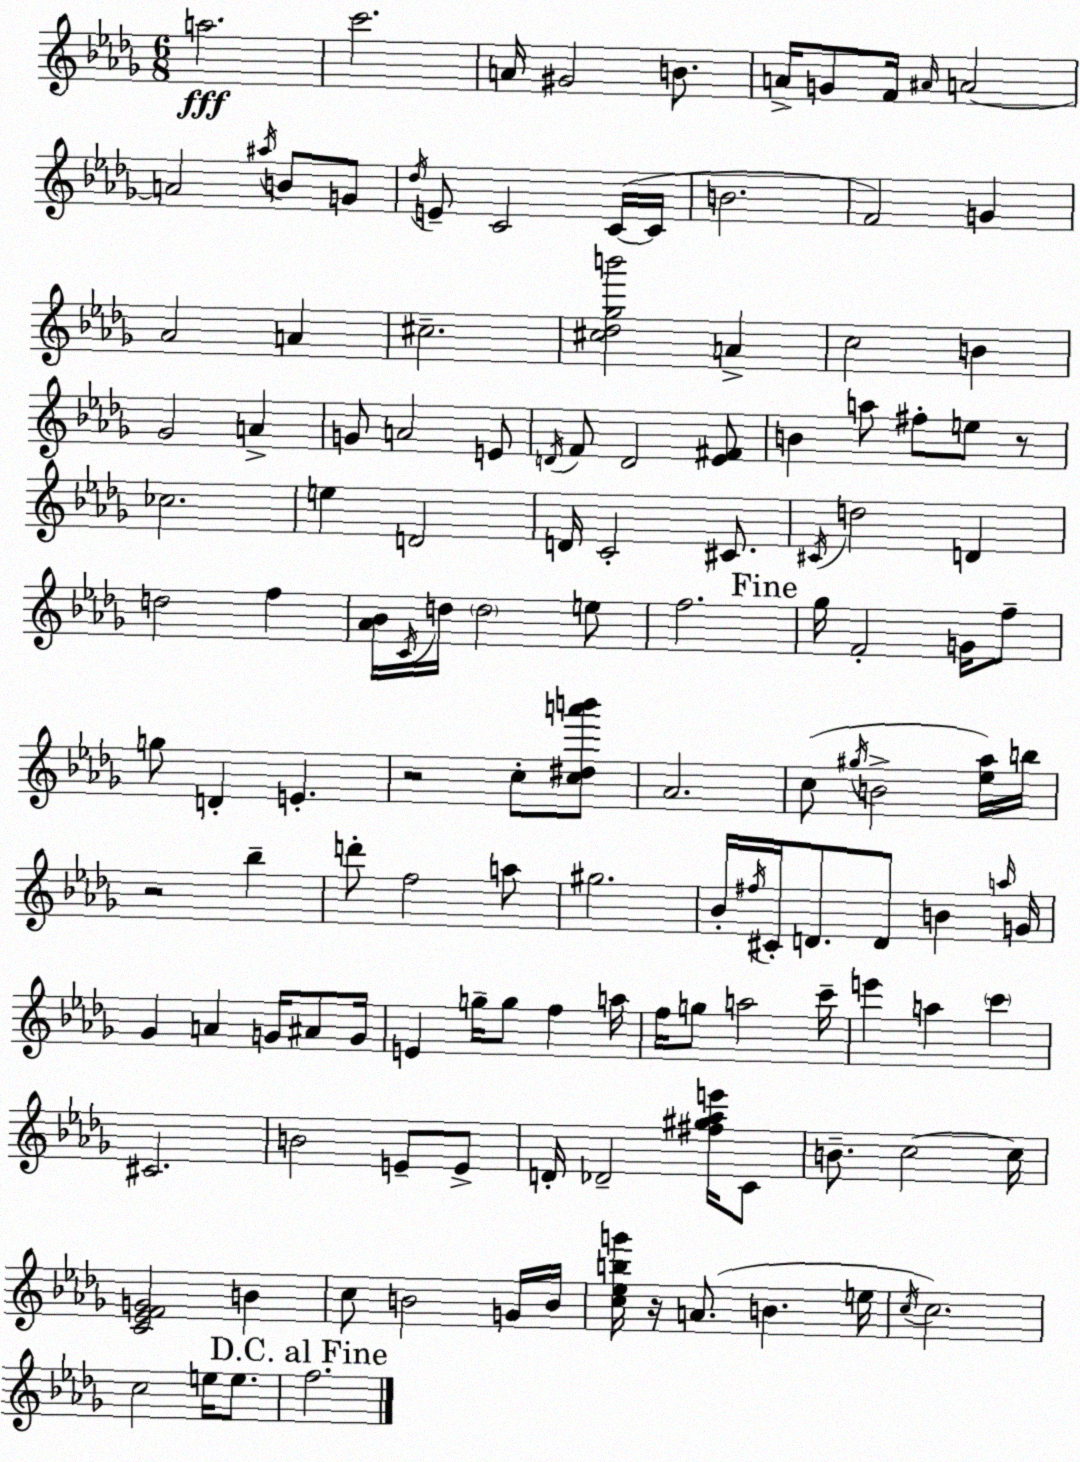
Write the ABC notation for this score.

X:1
T:
M:6/8
L:1/8
K:Bbm
!fff!=a6 | c'6 | =A/2 ^G4 =B3/2 | !accent!=A/2 =G F/2 {^A/2} =A4- |
=A4 {/^a/2} =B =G | {/d/2} !tenuto!=E C4 (C/2- C/2 | =B6 | F4) =G2 |
A4 =A2 | !tenuto!^c6 | [^cdg=b']4 !accent!=A2 | c4 =B2 |
G4 !accent!=A2 | =G =A4 =E | {/=D/2} F =D4 [E^F] | =B2 =a .^f =e z |
_c6 | =e2 =D4 | =D/2 .C4 ^C3/2 | {/^C/2} =d4 =D2 |
=d4 f2 | [AB]/2 {/C/2} =d/2 =d4 =e | f6 "^Fine"| g/2 .F4 =G/2 !tenuto!f |
=g .=D2 .=E3 | z4 .c [c^d=a'=b'] | A6 | (c {/^g/2} !accent!=B4 [ea]/2) =b/2 |
z4 !tenuto!b2 | .=d' f4 =a | ^g6 | .B/2 {/^f/2} .^C/2 =D3/2 =D =B2 {=a/2} =G/2 |
G2 =A2 =G/2 ^A =G/2 | =E2 !tenuto!=g/2 =g f2 =a/2 | f/2 =g =a4 !tenuto!c'/2 | =e'2 =a2 c'2 |
^C6 | =B4 !tenuto!=E !accent!=E | .=D/2 !tenuto!_D4 [^f^ga=e']/2 C | !tenuto!=B3/2 c4- c/2 |
[CEF=G]4 =B2 | c =B4 =G/2 =B/2 | [ce=b=g']/2 z/2 (=A3/2 =B3 =e/2 | {/c/2} c6) |
c4 =e/2 =e3/2 | f6 "^D.C. al Fine"|]